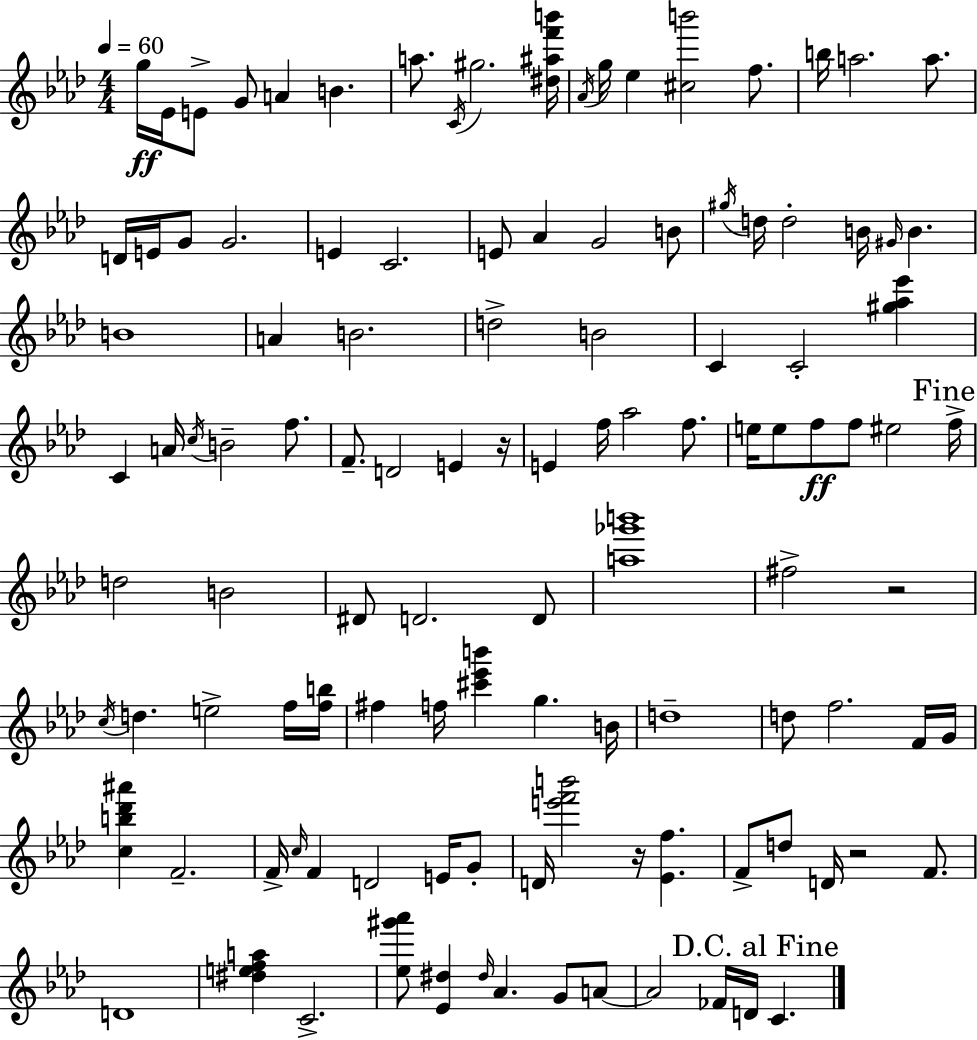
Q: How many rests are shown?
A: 4